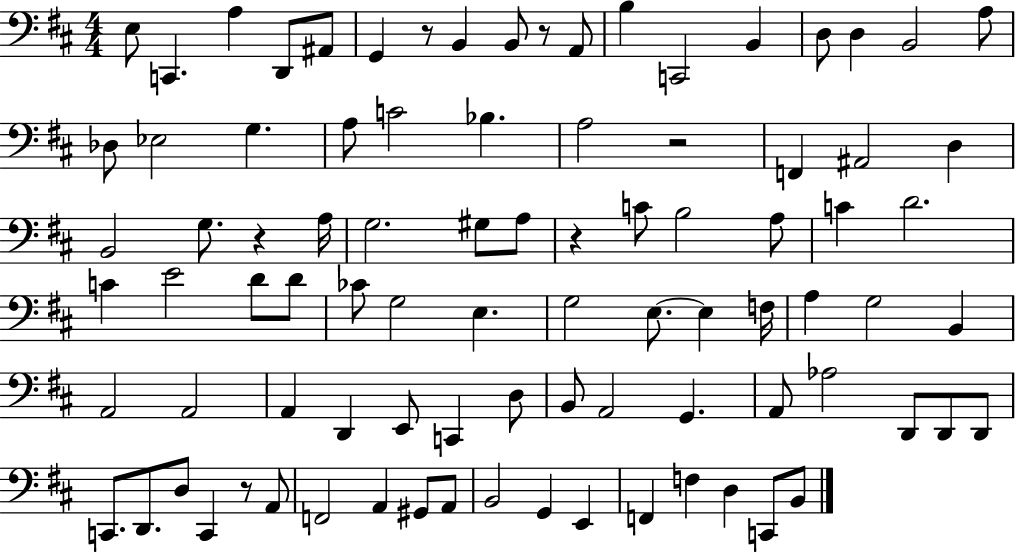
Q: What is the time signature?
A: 4/4